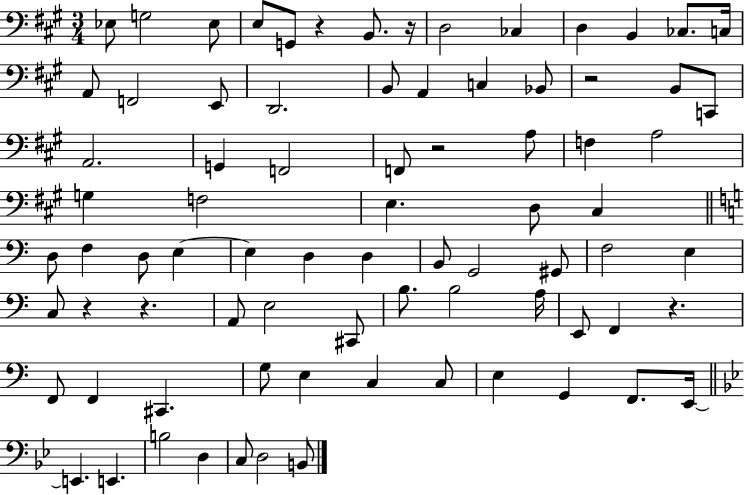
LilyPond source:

{
  \clef bass
  \numericTimeSignature
  \time 3/4
  \key a \major
  ees8 g2 ees8 | e8 g,8 r4 b,8. r16 | d2 ces4 | d4 b,4 ces8. c16 | \break a,8 f,2 e,8 | d,2. | b,8 a,4 c4 bes,8 | r2 b,8 c,8 | \break a,2. | g,4 f,2 | f,8 r2 a8 | f4 a2 | \break g4 f2 | e4. d8 cis4 | \bar "||" \break \key c \major d8 f4 d8 e4~ | e4 d4 d4 | b,8 g,2 gis,8 | f2 e4 | \break c8 r4 r4. | a,8 e2 cis,8 | b8. b2 a16 | e,8 f,4 r4. | \break f,8 f,4 cis,4. | g8 e4 c4 c8 | e4 g,4 f,8. e,16~ | \bar "||" \break \key bes \major e,4. e,4. | b2 d4 | c8 d2 b,8 | \bar "|."
}